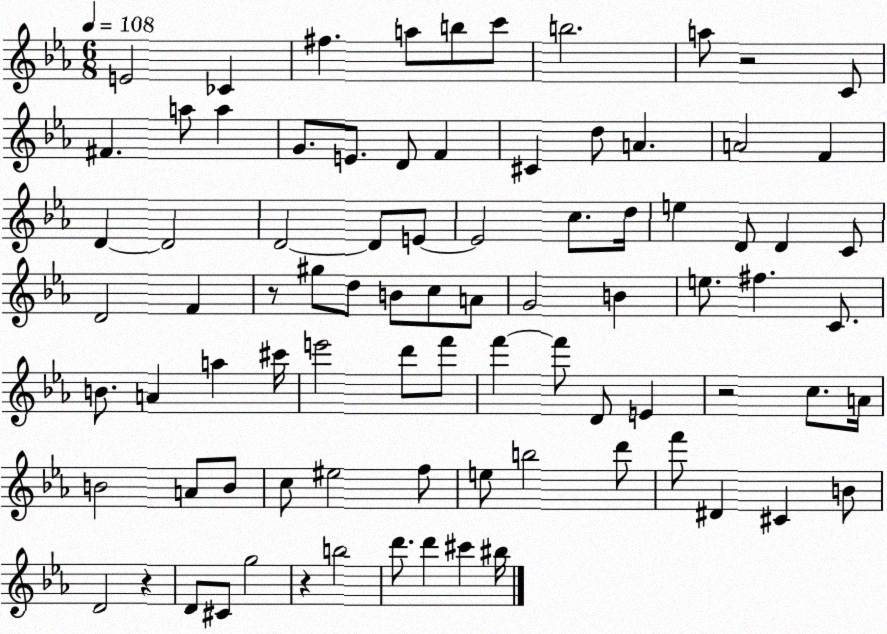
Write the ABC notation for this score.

X:1
T:
M:6/8
L:1/8
Q:1/4=108
K:Eb
=E4 _C2 | ^f3 =a =b c' | =b6 | =a z4 C |
^F3 =a =a2 | G3/2 =E3/2 D F2 | ^C2 d =A3 | =A4 F2 |
D2- D4 | D4- D =E- | =E4 c3/2 d/2 | =e2 D D2 C |
D4 F2 | z ^g d =B c =A | G4 =B2 | =e3/2 ^f3 C3/2 |
=B3/2 =A2 =a2 ^c'/2 | =e'4 d' f' | f'2- f' D =E2 | z4 c3/2 =A/2 |
=B4 =A =B | c ^e4 f | =e =b4 d' | f' ^D2 ^C2 =B |
D4 z2 | D ^C g4 | z2 =b4 | d'3/2 d'2 ^c'2 ^b/2 |]